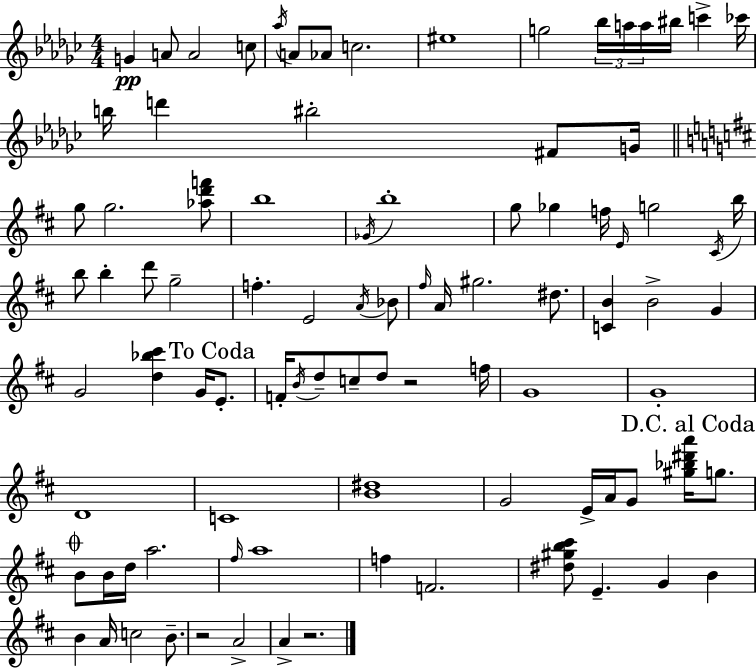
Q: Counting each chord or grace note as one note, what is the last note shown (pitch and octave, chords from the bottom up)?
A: A4